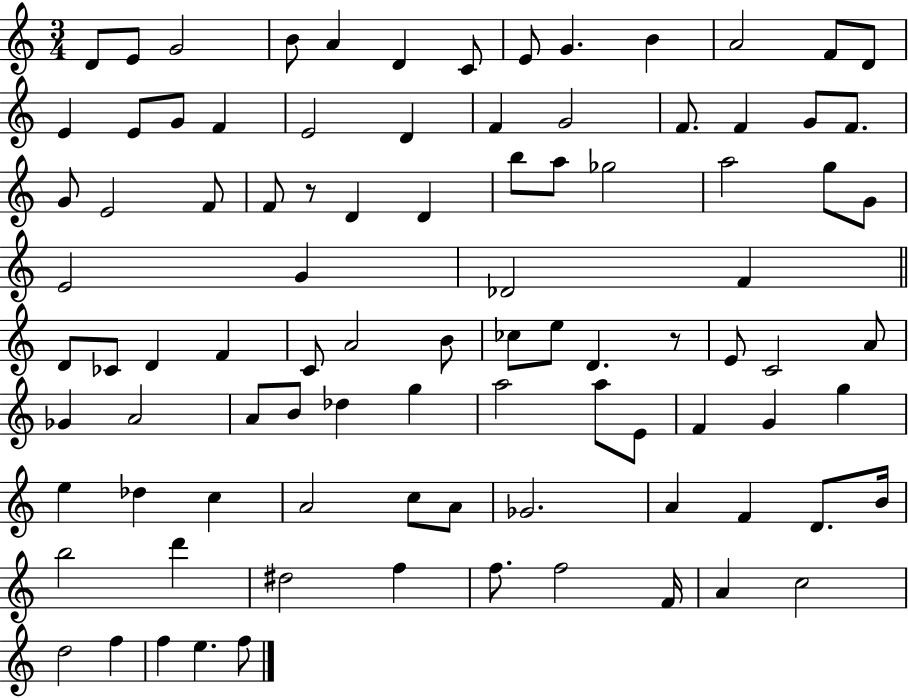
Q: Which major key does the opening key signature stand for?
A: C major